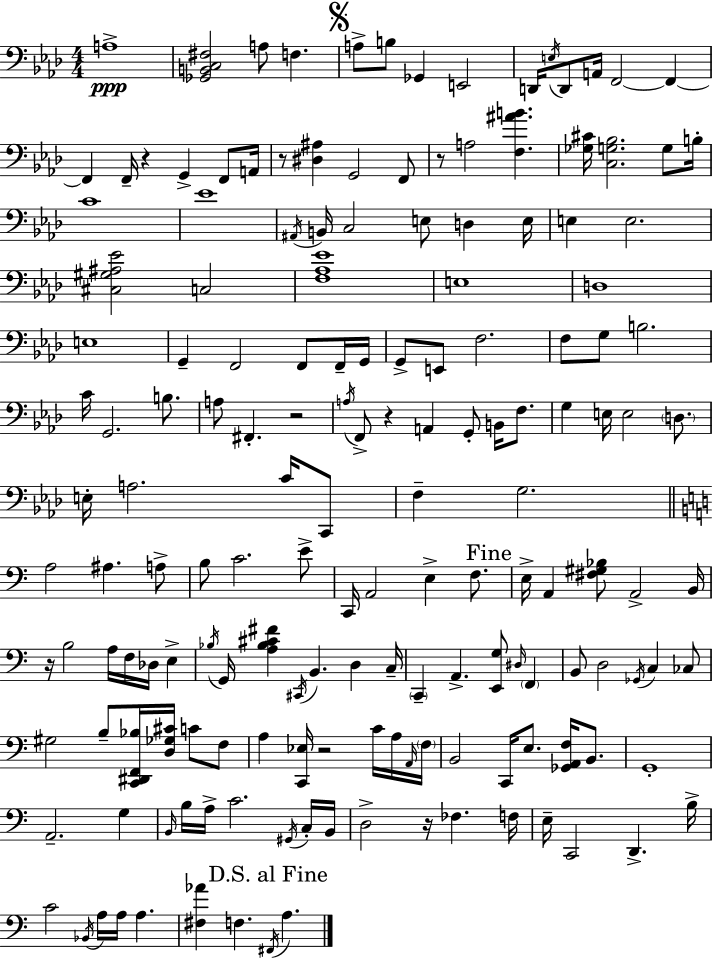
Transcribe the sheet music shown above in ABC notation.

X:1
T:
M:4/4
L:1/8
K:Fm clef=bass
!ppp!!accent!=A,8 | [_G,,=B,,C,^F,]4 =A, =F,3 !segno!| !accent!=A, =B, _G,,2 =E,,4 | =D,,/2 {/=E,/2} =D,, =A,,/2 F,,4- F,,2- |
F,,2 !tenuto!F,,/2 z2 !accent!G,,2 F,, =A,,/2 | z [^D,^A,]2 G,,4 F,, | z =A,4 [F,^A=B]3 | [_G,^C]/2 [=C,=G,B,]6 =G, .=B,/2 |
C8 | E8 | {/^A,,/2} =B,,/2 C,4 =E, =D,2 =E,/2 | =E,2 =E,6 |
[^C,^G,^A,E]4 =C,4 | [F,A,E]8 | =E,8 | =D,8 |
=E,8 | !tenuto!G,,2 F,,4 F,, !tenuto!F,,/2 G,,/2 | !accent!G,, =E,, F,6 | F, G, =B,6 |
C/2 G,,6 =B,3/2 | =A, .^F,,3 z4 | {/=A,/2} !accent!F,, z2 =A,,2 .G,, =B,,/2 F,3/2 | G,2 =E,/2 =E,4 =D,3/2 |
.=E,/2 =A,6 C/2 C,, | !tenuto!F,2 G,6 ||
K:C clef=bass
A,4 ^A,3 !accent!=A, | B, C6 !accent!E | C,,/2 A,,4 !accent!E,2 F,3/2 "^Fine"| !accent!E,/2 A,,2 [^F,^G,_B,] !accent!A,,4 =B,,/2 |
z/2 B,4 A,/2 F,/2 _D,/2 !accent!E,2 | {/_B,/2} G,,/2 [A,_B,^C^F]2 {/^C,,/2} =B,,3 D,2 !tenuto!=C,/2 | !tenuto!C,,2 !accent!A,,3 [E,,G,] {^D,/2} F,,2 | B,, D,4 {/_G,,/2} C,2 _C, |
^G,4 !tenuto!B, [C,,^D,,F,,_B,]/2 [=D,_G,^C]/2 =C F, | A,2 [C,,_E,]/2 z4 C/2 A,/2 {A,,/2} F,/2 | B,,4 C,,/2 E,3/2 [_G,,A,,F,]/2 B,,3/2 | .G,,8 |
!tenuto!A,,6 G,2 | {B,,/2} B,/2 !accent!A,/2 C6 {/^G,,/2} .C,/2 B,,/2 | !accent!D,4 z/2 _F,3 =F,/2 | !tenuto!E,/2 C,,4 !accent!D,,3 !accent!B,/2 |
C4 {/_B,,/2} A,/2 A,/2 A,3 | [^F,_A]2 =F,3 {/^F,,/2} =A,3 "^D.S. al Fine"|]